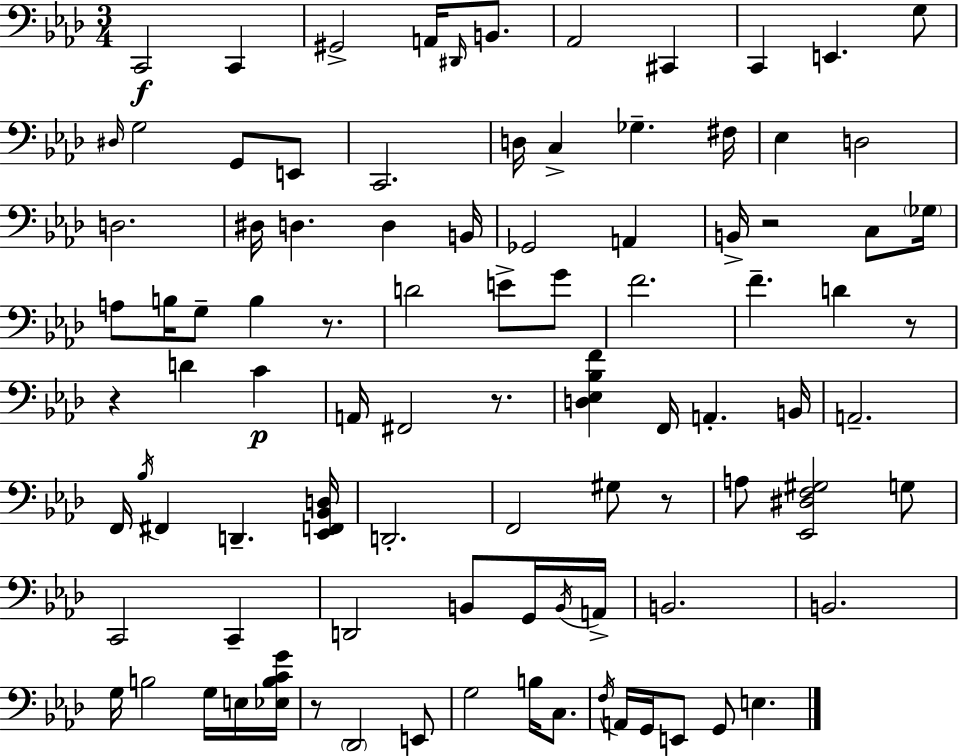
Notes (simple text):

C2/h C2/q G#2/h A2/s {D#2/s} B2/e. Ab2/h C#2/q C2/q E2/q. G3/e {D#3/s} G3/h G2/e E2/e C2/h. D3/s C3/q Gb3/q. F#3/s Eb3/q D3/h D3/h. D#3/s D3/q. D3/q B2/s Gb2/h A2/q B2/s R/h C3/e Gb3/s A3/e B3/s G3/e B3/q R/e. D4/h E4/e G4/e F4/h. F4/q. D4/q R/e R/q D4/q C4/q A2/s F#2/h R/e. [D3,Eb3,Bb3,F4]/q F2/s A2/q. B2/s A2/h. F2/s {Bb3/s} F#2/q D2/q. [Eb2,F2,Bb2,D3]/s D2/h. F2/h G#3/e R/e A3/e [Eb2,D#3,F3,G#3]/h G3/e C2/h C2/q D2/h B2/e G2/s {B2/s} A2/s B2/h. B2/h. G3/s B3/h G3/s E3/s [Eb3,B3,C4,G4]/s R/e Db2/h E2/e G3/h B3/s C3/e. {F3/s} A2/s G2/s E2/e G2/e E3/q.